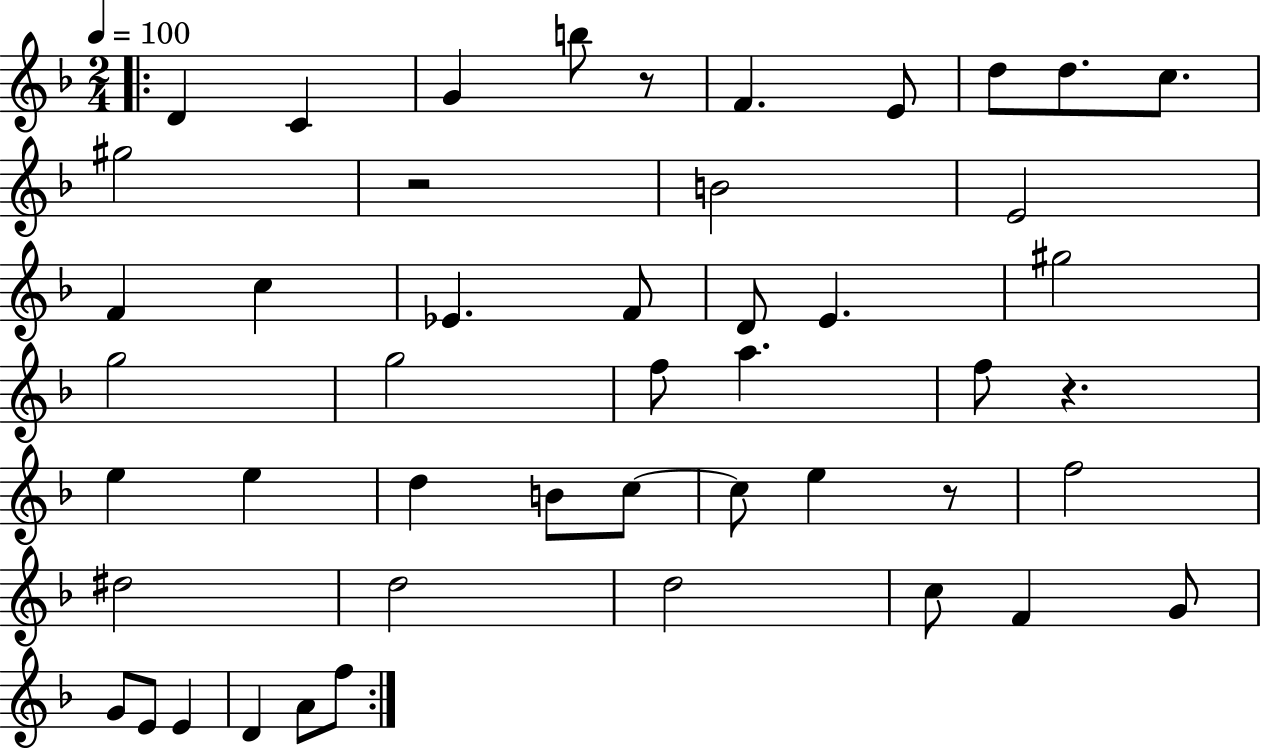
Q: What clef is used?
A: treble